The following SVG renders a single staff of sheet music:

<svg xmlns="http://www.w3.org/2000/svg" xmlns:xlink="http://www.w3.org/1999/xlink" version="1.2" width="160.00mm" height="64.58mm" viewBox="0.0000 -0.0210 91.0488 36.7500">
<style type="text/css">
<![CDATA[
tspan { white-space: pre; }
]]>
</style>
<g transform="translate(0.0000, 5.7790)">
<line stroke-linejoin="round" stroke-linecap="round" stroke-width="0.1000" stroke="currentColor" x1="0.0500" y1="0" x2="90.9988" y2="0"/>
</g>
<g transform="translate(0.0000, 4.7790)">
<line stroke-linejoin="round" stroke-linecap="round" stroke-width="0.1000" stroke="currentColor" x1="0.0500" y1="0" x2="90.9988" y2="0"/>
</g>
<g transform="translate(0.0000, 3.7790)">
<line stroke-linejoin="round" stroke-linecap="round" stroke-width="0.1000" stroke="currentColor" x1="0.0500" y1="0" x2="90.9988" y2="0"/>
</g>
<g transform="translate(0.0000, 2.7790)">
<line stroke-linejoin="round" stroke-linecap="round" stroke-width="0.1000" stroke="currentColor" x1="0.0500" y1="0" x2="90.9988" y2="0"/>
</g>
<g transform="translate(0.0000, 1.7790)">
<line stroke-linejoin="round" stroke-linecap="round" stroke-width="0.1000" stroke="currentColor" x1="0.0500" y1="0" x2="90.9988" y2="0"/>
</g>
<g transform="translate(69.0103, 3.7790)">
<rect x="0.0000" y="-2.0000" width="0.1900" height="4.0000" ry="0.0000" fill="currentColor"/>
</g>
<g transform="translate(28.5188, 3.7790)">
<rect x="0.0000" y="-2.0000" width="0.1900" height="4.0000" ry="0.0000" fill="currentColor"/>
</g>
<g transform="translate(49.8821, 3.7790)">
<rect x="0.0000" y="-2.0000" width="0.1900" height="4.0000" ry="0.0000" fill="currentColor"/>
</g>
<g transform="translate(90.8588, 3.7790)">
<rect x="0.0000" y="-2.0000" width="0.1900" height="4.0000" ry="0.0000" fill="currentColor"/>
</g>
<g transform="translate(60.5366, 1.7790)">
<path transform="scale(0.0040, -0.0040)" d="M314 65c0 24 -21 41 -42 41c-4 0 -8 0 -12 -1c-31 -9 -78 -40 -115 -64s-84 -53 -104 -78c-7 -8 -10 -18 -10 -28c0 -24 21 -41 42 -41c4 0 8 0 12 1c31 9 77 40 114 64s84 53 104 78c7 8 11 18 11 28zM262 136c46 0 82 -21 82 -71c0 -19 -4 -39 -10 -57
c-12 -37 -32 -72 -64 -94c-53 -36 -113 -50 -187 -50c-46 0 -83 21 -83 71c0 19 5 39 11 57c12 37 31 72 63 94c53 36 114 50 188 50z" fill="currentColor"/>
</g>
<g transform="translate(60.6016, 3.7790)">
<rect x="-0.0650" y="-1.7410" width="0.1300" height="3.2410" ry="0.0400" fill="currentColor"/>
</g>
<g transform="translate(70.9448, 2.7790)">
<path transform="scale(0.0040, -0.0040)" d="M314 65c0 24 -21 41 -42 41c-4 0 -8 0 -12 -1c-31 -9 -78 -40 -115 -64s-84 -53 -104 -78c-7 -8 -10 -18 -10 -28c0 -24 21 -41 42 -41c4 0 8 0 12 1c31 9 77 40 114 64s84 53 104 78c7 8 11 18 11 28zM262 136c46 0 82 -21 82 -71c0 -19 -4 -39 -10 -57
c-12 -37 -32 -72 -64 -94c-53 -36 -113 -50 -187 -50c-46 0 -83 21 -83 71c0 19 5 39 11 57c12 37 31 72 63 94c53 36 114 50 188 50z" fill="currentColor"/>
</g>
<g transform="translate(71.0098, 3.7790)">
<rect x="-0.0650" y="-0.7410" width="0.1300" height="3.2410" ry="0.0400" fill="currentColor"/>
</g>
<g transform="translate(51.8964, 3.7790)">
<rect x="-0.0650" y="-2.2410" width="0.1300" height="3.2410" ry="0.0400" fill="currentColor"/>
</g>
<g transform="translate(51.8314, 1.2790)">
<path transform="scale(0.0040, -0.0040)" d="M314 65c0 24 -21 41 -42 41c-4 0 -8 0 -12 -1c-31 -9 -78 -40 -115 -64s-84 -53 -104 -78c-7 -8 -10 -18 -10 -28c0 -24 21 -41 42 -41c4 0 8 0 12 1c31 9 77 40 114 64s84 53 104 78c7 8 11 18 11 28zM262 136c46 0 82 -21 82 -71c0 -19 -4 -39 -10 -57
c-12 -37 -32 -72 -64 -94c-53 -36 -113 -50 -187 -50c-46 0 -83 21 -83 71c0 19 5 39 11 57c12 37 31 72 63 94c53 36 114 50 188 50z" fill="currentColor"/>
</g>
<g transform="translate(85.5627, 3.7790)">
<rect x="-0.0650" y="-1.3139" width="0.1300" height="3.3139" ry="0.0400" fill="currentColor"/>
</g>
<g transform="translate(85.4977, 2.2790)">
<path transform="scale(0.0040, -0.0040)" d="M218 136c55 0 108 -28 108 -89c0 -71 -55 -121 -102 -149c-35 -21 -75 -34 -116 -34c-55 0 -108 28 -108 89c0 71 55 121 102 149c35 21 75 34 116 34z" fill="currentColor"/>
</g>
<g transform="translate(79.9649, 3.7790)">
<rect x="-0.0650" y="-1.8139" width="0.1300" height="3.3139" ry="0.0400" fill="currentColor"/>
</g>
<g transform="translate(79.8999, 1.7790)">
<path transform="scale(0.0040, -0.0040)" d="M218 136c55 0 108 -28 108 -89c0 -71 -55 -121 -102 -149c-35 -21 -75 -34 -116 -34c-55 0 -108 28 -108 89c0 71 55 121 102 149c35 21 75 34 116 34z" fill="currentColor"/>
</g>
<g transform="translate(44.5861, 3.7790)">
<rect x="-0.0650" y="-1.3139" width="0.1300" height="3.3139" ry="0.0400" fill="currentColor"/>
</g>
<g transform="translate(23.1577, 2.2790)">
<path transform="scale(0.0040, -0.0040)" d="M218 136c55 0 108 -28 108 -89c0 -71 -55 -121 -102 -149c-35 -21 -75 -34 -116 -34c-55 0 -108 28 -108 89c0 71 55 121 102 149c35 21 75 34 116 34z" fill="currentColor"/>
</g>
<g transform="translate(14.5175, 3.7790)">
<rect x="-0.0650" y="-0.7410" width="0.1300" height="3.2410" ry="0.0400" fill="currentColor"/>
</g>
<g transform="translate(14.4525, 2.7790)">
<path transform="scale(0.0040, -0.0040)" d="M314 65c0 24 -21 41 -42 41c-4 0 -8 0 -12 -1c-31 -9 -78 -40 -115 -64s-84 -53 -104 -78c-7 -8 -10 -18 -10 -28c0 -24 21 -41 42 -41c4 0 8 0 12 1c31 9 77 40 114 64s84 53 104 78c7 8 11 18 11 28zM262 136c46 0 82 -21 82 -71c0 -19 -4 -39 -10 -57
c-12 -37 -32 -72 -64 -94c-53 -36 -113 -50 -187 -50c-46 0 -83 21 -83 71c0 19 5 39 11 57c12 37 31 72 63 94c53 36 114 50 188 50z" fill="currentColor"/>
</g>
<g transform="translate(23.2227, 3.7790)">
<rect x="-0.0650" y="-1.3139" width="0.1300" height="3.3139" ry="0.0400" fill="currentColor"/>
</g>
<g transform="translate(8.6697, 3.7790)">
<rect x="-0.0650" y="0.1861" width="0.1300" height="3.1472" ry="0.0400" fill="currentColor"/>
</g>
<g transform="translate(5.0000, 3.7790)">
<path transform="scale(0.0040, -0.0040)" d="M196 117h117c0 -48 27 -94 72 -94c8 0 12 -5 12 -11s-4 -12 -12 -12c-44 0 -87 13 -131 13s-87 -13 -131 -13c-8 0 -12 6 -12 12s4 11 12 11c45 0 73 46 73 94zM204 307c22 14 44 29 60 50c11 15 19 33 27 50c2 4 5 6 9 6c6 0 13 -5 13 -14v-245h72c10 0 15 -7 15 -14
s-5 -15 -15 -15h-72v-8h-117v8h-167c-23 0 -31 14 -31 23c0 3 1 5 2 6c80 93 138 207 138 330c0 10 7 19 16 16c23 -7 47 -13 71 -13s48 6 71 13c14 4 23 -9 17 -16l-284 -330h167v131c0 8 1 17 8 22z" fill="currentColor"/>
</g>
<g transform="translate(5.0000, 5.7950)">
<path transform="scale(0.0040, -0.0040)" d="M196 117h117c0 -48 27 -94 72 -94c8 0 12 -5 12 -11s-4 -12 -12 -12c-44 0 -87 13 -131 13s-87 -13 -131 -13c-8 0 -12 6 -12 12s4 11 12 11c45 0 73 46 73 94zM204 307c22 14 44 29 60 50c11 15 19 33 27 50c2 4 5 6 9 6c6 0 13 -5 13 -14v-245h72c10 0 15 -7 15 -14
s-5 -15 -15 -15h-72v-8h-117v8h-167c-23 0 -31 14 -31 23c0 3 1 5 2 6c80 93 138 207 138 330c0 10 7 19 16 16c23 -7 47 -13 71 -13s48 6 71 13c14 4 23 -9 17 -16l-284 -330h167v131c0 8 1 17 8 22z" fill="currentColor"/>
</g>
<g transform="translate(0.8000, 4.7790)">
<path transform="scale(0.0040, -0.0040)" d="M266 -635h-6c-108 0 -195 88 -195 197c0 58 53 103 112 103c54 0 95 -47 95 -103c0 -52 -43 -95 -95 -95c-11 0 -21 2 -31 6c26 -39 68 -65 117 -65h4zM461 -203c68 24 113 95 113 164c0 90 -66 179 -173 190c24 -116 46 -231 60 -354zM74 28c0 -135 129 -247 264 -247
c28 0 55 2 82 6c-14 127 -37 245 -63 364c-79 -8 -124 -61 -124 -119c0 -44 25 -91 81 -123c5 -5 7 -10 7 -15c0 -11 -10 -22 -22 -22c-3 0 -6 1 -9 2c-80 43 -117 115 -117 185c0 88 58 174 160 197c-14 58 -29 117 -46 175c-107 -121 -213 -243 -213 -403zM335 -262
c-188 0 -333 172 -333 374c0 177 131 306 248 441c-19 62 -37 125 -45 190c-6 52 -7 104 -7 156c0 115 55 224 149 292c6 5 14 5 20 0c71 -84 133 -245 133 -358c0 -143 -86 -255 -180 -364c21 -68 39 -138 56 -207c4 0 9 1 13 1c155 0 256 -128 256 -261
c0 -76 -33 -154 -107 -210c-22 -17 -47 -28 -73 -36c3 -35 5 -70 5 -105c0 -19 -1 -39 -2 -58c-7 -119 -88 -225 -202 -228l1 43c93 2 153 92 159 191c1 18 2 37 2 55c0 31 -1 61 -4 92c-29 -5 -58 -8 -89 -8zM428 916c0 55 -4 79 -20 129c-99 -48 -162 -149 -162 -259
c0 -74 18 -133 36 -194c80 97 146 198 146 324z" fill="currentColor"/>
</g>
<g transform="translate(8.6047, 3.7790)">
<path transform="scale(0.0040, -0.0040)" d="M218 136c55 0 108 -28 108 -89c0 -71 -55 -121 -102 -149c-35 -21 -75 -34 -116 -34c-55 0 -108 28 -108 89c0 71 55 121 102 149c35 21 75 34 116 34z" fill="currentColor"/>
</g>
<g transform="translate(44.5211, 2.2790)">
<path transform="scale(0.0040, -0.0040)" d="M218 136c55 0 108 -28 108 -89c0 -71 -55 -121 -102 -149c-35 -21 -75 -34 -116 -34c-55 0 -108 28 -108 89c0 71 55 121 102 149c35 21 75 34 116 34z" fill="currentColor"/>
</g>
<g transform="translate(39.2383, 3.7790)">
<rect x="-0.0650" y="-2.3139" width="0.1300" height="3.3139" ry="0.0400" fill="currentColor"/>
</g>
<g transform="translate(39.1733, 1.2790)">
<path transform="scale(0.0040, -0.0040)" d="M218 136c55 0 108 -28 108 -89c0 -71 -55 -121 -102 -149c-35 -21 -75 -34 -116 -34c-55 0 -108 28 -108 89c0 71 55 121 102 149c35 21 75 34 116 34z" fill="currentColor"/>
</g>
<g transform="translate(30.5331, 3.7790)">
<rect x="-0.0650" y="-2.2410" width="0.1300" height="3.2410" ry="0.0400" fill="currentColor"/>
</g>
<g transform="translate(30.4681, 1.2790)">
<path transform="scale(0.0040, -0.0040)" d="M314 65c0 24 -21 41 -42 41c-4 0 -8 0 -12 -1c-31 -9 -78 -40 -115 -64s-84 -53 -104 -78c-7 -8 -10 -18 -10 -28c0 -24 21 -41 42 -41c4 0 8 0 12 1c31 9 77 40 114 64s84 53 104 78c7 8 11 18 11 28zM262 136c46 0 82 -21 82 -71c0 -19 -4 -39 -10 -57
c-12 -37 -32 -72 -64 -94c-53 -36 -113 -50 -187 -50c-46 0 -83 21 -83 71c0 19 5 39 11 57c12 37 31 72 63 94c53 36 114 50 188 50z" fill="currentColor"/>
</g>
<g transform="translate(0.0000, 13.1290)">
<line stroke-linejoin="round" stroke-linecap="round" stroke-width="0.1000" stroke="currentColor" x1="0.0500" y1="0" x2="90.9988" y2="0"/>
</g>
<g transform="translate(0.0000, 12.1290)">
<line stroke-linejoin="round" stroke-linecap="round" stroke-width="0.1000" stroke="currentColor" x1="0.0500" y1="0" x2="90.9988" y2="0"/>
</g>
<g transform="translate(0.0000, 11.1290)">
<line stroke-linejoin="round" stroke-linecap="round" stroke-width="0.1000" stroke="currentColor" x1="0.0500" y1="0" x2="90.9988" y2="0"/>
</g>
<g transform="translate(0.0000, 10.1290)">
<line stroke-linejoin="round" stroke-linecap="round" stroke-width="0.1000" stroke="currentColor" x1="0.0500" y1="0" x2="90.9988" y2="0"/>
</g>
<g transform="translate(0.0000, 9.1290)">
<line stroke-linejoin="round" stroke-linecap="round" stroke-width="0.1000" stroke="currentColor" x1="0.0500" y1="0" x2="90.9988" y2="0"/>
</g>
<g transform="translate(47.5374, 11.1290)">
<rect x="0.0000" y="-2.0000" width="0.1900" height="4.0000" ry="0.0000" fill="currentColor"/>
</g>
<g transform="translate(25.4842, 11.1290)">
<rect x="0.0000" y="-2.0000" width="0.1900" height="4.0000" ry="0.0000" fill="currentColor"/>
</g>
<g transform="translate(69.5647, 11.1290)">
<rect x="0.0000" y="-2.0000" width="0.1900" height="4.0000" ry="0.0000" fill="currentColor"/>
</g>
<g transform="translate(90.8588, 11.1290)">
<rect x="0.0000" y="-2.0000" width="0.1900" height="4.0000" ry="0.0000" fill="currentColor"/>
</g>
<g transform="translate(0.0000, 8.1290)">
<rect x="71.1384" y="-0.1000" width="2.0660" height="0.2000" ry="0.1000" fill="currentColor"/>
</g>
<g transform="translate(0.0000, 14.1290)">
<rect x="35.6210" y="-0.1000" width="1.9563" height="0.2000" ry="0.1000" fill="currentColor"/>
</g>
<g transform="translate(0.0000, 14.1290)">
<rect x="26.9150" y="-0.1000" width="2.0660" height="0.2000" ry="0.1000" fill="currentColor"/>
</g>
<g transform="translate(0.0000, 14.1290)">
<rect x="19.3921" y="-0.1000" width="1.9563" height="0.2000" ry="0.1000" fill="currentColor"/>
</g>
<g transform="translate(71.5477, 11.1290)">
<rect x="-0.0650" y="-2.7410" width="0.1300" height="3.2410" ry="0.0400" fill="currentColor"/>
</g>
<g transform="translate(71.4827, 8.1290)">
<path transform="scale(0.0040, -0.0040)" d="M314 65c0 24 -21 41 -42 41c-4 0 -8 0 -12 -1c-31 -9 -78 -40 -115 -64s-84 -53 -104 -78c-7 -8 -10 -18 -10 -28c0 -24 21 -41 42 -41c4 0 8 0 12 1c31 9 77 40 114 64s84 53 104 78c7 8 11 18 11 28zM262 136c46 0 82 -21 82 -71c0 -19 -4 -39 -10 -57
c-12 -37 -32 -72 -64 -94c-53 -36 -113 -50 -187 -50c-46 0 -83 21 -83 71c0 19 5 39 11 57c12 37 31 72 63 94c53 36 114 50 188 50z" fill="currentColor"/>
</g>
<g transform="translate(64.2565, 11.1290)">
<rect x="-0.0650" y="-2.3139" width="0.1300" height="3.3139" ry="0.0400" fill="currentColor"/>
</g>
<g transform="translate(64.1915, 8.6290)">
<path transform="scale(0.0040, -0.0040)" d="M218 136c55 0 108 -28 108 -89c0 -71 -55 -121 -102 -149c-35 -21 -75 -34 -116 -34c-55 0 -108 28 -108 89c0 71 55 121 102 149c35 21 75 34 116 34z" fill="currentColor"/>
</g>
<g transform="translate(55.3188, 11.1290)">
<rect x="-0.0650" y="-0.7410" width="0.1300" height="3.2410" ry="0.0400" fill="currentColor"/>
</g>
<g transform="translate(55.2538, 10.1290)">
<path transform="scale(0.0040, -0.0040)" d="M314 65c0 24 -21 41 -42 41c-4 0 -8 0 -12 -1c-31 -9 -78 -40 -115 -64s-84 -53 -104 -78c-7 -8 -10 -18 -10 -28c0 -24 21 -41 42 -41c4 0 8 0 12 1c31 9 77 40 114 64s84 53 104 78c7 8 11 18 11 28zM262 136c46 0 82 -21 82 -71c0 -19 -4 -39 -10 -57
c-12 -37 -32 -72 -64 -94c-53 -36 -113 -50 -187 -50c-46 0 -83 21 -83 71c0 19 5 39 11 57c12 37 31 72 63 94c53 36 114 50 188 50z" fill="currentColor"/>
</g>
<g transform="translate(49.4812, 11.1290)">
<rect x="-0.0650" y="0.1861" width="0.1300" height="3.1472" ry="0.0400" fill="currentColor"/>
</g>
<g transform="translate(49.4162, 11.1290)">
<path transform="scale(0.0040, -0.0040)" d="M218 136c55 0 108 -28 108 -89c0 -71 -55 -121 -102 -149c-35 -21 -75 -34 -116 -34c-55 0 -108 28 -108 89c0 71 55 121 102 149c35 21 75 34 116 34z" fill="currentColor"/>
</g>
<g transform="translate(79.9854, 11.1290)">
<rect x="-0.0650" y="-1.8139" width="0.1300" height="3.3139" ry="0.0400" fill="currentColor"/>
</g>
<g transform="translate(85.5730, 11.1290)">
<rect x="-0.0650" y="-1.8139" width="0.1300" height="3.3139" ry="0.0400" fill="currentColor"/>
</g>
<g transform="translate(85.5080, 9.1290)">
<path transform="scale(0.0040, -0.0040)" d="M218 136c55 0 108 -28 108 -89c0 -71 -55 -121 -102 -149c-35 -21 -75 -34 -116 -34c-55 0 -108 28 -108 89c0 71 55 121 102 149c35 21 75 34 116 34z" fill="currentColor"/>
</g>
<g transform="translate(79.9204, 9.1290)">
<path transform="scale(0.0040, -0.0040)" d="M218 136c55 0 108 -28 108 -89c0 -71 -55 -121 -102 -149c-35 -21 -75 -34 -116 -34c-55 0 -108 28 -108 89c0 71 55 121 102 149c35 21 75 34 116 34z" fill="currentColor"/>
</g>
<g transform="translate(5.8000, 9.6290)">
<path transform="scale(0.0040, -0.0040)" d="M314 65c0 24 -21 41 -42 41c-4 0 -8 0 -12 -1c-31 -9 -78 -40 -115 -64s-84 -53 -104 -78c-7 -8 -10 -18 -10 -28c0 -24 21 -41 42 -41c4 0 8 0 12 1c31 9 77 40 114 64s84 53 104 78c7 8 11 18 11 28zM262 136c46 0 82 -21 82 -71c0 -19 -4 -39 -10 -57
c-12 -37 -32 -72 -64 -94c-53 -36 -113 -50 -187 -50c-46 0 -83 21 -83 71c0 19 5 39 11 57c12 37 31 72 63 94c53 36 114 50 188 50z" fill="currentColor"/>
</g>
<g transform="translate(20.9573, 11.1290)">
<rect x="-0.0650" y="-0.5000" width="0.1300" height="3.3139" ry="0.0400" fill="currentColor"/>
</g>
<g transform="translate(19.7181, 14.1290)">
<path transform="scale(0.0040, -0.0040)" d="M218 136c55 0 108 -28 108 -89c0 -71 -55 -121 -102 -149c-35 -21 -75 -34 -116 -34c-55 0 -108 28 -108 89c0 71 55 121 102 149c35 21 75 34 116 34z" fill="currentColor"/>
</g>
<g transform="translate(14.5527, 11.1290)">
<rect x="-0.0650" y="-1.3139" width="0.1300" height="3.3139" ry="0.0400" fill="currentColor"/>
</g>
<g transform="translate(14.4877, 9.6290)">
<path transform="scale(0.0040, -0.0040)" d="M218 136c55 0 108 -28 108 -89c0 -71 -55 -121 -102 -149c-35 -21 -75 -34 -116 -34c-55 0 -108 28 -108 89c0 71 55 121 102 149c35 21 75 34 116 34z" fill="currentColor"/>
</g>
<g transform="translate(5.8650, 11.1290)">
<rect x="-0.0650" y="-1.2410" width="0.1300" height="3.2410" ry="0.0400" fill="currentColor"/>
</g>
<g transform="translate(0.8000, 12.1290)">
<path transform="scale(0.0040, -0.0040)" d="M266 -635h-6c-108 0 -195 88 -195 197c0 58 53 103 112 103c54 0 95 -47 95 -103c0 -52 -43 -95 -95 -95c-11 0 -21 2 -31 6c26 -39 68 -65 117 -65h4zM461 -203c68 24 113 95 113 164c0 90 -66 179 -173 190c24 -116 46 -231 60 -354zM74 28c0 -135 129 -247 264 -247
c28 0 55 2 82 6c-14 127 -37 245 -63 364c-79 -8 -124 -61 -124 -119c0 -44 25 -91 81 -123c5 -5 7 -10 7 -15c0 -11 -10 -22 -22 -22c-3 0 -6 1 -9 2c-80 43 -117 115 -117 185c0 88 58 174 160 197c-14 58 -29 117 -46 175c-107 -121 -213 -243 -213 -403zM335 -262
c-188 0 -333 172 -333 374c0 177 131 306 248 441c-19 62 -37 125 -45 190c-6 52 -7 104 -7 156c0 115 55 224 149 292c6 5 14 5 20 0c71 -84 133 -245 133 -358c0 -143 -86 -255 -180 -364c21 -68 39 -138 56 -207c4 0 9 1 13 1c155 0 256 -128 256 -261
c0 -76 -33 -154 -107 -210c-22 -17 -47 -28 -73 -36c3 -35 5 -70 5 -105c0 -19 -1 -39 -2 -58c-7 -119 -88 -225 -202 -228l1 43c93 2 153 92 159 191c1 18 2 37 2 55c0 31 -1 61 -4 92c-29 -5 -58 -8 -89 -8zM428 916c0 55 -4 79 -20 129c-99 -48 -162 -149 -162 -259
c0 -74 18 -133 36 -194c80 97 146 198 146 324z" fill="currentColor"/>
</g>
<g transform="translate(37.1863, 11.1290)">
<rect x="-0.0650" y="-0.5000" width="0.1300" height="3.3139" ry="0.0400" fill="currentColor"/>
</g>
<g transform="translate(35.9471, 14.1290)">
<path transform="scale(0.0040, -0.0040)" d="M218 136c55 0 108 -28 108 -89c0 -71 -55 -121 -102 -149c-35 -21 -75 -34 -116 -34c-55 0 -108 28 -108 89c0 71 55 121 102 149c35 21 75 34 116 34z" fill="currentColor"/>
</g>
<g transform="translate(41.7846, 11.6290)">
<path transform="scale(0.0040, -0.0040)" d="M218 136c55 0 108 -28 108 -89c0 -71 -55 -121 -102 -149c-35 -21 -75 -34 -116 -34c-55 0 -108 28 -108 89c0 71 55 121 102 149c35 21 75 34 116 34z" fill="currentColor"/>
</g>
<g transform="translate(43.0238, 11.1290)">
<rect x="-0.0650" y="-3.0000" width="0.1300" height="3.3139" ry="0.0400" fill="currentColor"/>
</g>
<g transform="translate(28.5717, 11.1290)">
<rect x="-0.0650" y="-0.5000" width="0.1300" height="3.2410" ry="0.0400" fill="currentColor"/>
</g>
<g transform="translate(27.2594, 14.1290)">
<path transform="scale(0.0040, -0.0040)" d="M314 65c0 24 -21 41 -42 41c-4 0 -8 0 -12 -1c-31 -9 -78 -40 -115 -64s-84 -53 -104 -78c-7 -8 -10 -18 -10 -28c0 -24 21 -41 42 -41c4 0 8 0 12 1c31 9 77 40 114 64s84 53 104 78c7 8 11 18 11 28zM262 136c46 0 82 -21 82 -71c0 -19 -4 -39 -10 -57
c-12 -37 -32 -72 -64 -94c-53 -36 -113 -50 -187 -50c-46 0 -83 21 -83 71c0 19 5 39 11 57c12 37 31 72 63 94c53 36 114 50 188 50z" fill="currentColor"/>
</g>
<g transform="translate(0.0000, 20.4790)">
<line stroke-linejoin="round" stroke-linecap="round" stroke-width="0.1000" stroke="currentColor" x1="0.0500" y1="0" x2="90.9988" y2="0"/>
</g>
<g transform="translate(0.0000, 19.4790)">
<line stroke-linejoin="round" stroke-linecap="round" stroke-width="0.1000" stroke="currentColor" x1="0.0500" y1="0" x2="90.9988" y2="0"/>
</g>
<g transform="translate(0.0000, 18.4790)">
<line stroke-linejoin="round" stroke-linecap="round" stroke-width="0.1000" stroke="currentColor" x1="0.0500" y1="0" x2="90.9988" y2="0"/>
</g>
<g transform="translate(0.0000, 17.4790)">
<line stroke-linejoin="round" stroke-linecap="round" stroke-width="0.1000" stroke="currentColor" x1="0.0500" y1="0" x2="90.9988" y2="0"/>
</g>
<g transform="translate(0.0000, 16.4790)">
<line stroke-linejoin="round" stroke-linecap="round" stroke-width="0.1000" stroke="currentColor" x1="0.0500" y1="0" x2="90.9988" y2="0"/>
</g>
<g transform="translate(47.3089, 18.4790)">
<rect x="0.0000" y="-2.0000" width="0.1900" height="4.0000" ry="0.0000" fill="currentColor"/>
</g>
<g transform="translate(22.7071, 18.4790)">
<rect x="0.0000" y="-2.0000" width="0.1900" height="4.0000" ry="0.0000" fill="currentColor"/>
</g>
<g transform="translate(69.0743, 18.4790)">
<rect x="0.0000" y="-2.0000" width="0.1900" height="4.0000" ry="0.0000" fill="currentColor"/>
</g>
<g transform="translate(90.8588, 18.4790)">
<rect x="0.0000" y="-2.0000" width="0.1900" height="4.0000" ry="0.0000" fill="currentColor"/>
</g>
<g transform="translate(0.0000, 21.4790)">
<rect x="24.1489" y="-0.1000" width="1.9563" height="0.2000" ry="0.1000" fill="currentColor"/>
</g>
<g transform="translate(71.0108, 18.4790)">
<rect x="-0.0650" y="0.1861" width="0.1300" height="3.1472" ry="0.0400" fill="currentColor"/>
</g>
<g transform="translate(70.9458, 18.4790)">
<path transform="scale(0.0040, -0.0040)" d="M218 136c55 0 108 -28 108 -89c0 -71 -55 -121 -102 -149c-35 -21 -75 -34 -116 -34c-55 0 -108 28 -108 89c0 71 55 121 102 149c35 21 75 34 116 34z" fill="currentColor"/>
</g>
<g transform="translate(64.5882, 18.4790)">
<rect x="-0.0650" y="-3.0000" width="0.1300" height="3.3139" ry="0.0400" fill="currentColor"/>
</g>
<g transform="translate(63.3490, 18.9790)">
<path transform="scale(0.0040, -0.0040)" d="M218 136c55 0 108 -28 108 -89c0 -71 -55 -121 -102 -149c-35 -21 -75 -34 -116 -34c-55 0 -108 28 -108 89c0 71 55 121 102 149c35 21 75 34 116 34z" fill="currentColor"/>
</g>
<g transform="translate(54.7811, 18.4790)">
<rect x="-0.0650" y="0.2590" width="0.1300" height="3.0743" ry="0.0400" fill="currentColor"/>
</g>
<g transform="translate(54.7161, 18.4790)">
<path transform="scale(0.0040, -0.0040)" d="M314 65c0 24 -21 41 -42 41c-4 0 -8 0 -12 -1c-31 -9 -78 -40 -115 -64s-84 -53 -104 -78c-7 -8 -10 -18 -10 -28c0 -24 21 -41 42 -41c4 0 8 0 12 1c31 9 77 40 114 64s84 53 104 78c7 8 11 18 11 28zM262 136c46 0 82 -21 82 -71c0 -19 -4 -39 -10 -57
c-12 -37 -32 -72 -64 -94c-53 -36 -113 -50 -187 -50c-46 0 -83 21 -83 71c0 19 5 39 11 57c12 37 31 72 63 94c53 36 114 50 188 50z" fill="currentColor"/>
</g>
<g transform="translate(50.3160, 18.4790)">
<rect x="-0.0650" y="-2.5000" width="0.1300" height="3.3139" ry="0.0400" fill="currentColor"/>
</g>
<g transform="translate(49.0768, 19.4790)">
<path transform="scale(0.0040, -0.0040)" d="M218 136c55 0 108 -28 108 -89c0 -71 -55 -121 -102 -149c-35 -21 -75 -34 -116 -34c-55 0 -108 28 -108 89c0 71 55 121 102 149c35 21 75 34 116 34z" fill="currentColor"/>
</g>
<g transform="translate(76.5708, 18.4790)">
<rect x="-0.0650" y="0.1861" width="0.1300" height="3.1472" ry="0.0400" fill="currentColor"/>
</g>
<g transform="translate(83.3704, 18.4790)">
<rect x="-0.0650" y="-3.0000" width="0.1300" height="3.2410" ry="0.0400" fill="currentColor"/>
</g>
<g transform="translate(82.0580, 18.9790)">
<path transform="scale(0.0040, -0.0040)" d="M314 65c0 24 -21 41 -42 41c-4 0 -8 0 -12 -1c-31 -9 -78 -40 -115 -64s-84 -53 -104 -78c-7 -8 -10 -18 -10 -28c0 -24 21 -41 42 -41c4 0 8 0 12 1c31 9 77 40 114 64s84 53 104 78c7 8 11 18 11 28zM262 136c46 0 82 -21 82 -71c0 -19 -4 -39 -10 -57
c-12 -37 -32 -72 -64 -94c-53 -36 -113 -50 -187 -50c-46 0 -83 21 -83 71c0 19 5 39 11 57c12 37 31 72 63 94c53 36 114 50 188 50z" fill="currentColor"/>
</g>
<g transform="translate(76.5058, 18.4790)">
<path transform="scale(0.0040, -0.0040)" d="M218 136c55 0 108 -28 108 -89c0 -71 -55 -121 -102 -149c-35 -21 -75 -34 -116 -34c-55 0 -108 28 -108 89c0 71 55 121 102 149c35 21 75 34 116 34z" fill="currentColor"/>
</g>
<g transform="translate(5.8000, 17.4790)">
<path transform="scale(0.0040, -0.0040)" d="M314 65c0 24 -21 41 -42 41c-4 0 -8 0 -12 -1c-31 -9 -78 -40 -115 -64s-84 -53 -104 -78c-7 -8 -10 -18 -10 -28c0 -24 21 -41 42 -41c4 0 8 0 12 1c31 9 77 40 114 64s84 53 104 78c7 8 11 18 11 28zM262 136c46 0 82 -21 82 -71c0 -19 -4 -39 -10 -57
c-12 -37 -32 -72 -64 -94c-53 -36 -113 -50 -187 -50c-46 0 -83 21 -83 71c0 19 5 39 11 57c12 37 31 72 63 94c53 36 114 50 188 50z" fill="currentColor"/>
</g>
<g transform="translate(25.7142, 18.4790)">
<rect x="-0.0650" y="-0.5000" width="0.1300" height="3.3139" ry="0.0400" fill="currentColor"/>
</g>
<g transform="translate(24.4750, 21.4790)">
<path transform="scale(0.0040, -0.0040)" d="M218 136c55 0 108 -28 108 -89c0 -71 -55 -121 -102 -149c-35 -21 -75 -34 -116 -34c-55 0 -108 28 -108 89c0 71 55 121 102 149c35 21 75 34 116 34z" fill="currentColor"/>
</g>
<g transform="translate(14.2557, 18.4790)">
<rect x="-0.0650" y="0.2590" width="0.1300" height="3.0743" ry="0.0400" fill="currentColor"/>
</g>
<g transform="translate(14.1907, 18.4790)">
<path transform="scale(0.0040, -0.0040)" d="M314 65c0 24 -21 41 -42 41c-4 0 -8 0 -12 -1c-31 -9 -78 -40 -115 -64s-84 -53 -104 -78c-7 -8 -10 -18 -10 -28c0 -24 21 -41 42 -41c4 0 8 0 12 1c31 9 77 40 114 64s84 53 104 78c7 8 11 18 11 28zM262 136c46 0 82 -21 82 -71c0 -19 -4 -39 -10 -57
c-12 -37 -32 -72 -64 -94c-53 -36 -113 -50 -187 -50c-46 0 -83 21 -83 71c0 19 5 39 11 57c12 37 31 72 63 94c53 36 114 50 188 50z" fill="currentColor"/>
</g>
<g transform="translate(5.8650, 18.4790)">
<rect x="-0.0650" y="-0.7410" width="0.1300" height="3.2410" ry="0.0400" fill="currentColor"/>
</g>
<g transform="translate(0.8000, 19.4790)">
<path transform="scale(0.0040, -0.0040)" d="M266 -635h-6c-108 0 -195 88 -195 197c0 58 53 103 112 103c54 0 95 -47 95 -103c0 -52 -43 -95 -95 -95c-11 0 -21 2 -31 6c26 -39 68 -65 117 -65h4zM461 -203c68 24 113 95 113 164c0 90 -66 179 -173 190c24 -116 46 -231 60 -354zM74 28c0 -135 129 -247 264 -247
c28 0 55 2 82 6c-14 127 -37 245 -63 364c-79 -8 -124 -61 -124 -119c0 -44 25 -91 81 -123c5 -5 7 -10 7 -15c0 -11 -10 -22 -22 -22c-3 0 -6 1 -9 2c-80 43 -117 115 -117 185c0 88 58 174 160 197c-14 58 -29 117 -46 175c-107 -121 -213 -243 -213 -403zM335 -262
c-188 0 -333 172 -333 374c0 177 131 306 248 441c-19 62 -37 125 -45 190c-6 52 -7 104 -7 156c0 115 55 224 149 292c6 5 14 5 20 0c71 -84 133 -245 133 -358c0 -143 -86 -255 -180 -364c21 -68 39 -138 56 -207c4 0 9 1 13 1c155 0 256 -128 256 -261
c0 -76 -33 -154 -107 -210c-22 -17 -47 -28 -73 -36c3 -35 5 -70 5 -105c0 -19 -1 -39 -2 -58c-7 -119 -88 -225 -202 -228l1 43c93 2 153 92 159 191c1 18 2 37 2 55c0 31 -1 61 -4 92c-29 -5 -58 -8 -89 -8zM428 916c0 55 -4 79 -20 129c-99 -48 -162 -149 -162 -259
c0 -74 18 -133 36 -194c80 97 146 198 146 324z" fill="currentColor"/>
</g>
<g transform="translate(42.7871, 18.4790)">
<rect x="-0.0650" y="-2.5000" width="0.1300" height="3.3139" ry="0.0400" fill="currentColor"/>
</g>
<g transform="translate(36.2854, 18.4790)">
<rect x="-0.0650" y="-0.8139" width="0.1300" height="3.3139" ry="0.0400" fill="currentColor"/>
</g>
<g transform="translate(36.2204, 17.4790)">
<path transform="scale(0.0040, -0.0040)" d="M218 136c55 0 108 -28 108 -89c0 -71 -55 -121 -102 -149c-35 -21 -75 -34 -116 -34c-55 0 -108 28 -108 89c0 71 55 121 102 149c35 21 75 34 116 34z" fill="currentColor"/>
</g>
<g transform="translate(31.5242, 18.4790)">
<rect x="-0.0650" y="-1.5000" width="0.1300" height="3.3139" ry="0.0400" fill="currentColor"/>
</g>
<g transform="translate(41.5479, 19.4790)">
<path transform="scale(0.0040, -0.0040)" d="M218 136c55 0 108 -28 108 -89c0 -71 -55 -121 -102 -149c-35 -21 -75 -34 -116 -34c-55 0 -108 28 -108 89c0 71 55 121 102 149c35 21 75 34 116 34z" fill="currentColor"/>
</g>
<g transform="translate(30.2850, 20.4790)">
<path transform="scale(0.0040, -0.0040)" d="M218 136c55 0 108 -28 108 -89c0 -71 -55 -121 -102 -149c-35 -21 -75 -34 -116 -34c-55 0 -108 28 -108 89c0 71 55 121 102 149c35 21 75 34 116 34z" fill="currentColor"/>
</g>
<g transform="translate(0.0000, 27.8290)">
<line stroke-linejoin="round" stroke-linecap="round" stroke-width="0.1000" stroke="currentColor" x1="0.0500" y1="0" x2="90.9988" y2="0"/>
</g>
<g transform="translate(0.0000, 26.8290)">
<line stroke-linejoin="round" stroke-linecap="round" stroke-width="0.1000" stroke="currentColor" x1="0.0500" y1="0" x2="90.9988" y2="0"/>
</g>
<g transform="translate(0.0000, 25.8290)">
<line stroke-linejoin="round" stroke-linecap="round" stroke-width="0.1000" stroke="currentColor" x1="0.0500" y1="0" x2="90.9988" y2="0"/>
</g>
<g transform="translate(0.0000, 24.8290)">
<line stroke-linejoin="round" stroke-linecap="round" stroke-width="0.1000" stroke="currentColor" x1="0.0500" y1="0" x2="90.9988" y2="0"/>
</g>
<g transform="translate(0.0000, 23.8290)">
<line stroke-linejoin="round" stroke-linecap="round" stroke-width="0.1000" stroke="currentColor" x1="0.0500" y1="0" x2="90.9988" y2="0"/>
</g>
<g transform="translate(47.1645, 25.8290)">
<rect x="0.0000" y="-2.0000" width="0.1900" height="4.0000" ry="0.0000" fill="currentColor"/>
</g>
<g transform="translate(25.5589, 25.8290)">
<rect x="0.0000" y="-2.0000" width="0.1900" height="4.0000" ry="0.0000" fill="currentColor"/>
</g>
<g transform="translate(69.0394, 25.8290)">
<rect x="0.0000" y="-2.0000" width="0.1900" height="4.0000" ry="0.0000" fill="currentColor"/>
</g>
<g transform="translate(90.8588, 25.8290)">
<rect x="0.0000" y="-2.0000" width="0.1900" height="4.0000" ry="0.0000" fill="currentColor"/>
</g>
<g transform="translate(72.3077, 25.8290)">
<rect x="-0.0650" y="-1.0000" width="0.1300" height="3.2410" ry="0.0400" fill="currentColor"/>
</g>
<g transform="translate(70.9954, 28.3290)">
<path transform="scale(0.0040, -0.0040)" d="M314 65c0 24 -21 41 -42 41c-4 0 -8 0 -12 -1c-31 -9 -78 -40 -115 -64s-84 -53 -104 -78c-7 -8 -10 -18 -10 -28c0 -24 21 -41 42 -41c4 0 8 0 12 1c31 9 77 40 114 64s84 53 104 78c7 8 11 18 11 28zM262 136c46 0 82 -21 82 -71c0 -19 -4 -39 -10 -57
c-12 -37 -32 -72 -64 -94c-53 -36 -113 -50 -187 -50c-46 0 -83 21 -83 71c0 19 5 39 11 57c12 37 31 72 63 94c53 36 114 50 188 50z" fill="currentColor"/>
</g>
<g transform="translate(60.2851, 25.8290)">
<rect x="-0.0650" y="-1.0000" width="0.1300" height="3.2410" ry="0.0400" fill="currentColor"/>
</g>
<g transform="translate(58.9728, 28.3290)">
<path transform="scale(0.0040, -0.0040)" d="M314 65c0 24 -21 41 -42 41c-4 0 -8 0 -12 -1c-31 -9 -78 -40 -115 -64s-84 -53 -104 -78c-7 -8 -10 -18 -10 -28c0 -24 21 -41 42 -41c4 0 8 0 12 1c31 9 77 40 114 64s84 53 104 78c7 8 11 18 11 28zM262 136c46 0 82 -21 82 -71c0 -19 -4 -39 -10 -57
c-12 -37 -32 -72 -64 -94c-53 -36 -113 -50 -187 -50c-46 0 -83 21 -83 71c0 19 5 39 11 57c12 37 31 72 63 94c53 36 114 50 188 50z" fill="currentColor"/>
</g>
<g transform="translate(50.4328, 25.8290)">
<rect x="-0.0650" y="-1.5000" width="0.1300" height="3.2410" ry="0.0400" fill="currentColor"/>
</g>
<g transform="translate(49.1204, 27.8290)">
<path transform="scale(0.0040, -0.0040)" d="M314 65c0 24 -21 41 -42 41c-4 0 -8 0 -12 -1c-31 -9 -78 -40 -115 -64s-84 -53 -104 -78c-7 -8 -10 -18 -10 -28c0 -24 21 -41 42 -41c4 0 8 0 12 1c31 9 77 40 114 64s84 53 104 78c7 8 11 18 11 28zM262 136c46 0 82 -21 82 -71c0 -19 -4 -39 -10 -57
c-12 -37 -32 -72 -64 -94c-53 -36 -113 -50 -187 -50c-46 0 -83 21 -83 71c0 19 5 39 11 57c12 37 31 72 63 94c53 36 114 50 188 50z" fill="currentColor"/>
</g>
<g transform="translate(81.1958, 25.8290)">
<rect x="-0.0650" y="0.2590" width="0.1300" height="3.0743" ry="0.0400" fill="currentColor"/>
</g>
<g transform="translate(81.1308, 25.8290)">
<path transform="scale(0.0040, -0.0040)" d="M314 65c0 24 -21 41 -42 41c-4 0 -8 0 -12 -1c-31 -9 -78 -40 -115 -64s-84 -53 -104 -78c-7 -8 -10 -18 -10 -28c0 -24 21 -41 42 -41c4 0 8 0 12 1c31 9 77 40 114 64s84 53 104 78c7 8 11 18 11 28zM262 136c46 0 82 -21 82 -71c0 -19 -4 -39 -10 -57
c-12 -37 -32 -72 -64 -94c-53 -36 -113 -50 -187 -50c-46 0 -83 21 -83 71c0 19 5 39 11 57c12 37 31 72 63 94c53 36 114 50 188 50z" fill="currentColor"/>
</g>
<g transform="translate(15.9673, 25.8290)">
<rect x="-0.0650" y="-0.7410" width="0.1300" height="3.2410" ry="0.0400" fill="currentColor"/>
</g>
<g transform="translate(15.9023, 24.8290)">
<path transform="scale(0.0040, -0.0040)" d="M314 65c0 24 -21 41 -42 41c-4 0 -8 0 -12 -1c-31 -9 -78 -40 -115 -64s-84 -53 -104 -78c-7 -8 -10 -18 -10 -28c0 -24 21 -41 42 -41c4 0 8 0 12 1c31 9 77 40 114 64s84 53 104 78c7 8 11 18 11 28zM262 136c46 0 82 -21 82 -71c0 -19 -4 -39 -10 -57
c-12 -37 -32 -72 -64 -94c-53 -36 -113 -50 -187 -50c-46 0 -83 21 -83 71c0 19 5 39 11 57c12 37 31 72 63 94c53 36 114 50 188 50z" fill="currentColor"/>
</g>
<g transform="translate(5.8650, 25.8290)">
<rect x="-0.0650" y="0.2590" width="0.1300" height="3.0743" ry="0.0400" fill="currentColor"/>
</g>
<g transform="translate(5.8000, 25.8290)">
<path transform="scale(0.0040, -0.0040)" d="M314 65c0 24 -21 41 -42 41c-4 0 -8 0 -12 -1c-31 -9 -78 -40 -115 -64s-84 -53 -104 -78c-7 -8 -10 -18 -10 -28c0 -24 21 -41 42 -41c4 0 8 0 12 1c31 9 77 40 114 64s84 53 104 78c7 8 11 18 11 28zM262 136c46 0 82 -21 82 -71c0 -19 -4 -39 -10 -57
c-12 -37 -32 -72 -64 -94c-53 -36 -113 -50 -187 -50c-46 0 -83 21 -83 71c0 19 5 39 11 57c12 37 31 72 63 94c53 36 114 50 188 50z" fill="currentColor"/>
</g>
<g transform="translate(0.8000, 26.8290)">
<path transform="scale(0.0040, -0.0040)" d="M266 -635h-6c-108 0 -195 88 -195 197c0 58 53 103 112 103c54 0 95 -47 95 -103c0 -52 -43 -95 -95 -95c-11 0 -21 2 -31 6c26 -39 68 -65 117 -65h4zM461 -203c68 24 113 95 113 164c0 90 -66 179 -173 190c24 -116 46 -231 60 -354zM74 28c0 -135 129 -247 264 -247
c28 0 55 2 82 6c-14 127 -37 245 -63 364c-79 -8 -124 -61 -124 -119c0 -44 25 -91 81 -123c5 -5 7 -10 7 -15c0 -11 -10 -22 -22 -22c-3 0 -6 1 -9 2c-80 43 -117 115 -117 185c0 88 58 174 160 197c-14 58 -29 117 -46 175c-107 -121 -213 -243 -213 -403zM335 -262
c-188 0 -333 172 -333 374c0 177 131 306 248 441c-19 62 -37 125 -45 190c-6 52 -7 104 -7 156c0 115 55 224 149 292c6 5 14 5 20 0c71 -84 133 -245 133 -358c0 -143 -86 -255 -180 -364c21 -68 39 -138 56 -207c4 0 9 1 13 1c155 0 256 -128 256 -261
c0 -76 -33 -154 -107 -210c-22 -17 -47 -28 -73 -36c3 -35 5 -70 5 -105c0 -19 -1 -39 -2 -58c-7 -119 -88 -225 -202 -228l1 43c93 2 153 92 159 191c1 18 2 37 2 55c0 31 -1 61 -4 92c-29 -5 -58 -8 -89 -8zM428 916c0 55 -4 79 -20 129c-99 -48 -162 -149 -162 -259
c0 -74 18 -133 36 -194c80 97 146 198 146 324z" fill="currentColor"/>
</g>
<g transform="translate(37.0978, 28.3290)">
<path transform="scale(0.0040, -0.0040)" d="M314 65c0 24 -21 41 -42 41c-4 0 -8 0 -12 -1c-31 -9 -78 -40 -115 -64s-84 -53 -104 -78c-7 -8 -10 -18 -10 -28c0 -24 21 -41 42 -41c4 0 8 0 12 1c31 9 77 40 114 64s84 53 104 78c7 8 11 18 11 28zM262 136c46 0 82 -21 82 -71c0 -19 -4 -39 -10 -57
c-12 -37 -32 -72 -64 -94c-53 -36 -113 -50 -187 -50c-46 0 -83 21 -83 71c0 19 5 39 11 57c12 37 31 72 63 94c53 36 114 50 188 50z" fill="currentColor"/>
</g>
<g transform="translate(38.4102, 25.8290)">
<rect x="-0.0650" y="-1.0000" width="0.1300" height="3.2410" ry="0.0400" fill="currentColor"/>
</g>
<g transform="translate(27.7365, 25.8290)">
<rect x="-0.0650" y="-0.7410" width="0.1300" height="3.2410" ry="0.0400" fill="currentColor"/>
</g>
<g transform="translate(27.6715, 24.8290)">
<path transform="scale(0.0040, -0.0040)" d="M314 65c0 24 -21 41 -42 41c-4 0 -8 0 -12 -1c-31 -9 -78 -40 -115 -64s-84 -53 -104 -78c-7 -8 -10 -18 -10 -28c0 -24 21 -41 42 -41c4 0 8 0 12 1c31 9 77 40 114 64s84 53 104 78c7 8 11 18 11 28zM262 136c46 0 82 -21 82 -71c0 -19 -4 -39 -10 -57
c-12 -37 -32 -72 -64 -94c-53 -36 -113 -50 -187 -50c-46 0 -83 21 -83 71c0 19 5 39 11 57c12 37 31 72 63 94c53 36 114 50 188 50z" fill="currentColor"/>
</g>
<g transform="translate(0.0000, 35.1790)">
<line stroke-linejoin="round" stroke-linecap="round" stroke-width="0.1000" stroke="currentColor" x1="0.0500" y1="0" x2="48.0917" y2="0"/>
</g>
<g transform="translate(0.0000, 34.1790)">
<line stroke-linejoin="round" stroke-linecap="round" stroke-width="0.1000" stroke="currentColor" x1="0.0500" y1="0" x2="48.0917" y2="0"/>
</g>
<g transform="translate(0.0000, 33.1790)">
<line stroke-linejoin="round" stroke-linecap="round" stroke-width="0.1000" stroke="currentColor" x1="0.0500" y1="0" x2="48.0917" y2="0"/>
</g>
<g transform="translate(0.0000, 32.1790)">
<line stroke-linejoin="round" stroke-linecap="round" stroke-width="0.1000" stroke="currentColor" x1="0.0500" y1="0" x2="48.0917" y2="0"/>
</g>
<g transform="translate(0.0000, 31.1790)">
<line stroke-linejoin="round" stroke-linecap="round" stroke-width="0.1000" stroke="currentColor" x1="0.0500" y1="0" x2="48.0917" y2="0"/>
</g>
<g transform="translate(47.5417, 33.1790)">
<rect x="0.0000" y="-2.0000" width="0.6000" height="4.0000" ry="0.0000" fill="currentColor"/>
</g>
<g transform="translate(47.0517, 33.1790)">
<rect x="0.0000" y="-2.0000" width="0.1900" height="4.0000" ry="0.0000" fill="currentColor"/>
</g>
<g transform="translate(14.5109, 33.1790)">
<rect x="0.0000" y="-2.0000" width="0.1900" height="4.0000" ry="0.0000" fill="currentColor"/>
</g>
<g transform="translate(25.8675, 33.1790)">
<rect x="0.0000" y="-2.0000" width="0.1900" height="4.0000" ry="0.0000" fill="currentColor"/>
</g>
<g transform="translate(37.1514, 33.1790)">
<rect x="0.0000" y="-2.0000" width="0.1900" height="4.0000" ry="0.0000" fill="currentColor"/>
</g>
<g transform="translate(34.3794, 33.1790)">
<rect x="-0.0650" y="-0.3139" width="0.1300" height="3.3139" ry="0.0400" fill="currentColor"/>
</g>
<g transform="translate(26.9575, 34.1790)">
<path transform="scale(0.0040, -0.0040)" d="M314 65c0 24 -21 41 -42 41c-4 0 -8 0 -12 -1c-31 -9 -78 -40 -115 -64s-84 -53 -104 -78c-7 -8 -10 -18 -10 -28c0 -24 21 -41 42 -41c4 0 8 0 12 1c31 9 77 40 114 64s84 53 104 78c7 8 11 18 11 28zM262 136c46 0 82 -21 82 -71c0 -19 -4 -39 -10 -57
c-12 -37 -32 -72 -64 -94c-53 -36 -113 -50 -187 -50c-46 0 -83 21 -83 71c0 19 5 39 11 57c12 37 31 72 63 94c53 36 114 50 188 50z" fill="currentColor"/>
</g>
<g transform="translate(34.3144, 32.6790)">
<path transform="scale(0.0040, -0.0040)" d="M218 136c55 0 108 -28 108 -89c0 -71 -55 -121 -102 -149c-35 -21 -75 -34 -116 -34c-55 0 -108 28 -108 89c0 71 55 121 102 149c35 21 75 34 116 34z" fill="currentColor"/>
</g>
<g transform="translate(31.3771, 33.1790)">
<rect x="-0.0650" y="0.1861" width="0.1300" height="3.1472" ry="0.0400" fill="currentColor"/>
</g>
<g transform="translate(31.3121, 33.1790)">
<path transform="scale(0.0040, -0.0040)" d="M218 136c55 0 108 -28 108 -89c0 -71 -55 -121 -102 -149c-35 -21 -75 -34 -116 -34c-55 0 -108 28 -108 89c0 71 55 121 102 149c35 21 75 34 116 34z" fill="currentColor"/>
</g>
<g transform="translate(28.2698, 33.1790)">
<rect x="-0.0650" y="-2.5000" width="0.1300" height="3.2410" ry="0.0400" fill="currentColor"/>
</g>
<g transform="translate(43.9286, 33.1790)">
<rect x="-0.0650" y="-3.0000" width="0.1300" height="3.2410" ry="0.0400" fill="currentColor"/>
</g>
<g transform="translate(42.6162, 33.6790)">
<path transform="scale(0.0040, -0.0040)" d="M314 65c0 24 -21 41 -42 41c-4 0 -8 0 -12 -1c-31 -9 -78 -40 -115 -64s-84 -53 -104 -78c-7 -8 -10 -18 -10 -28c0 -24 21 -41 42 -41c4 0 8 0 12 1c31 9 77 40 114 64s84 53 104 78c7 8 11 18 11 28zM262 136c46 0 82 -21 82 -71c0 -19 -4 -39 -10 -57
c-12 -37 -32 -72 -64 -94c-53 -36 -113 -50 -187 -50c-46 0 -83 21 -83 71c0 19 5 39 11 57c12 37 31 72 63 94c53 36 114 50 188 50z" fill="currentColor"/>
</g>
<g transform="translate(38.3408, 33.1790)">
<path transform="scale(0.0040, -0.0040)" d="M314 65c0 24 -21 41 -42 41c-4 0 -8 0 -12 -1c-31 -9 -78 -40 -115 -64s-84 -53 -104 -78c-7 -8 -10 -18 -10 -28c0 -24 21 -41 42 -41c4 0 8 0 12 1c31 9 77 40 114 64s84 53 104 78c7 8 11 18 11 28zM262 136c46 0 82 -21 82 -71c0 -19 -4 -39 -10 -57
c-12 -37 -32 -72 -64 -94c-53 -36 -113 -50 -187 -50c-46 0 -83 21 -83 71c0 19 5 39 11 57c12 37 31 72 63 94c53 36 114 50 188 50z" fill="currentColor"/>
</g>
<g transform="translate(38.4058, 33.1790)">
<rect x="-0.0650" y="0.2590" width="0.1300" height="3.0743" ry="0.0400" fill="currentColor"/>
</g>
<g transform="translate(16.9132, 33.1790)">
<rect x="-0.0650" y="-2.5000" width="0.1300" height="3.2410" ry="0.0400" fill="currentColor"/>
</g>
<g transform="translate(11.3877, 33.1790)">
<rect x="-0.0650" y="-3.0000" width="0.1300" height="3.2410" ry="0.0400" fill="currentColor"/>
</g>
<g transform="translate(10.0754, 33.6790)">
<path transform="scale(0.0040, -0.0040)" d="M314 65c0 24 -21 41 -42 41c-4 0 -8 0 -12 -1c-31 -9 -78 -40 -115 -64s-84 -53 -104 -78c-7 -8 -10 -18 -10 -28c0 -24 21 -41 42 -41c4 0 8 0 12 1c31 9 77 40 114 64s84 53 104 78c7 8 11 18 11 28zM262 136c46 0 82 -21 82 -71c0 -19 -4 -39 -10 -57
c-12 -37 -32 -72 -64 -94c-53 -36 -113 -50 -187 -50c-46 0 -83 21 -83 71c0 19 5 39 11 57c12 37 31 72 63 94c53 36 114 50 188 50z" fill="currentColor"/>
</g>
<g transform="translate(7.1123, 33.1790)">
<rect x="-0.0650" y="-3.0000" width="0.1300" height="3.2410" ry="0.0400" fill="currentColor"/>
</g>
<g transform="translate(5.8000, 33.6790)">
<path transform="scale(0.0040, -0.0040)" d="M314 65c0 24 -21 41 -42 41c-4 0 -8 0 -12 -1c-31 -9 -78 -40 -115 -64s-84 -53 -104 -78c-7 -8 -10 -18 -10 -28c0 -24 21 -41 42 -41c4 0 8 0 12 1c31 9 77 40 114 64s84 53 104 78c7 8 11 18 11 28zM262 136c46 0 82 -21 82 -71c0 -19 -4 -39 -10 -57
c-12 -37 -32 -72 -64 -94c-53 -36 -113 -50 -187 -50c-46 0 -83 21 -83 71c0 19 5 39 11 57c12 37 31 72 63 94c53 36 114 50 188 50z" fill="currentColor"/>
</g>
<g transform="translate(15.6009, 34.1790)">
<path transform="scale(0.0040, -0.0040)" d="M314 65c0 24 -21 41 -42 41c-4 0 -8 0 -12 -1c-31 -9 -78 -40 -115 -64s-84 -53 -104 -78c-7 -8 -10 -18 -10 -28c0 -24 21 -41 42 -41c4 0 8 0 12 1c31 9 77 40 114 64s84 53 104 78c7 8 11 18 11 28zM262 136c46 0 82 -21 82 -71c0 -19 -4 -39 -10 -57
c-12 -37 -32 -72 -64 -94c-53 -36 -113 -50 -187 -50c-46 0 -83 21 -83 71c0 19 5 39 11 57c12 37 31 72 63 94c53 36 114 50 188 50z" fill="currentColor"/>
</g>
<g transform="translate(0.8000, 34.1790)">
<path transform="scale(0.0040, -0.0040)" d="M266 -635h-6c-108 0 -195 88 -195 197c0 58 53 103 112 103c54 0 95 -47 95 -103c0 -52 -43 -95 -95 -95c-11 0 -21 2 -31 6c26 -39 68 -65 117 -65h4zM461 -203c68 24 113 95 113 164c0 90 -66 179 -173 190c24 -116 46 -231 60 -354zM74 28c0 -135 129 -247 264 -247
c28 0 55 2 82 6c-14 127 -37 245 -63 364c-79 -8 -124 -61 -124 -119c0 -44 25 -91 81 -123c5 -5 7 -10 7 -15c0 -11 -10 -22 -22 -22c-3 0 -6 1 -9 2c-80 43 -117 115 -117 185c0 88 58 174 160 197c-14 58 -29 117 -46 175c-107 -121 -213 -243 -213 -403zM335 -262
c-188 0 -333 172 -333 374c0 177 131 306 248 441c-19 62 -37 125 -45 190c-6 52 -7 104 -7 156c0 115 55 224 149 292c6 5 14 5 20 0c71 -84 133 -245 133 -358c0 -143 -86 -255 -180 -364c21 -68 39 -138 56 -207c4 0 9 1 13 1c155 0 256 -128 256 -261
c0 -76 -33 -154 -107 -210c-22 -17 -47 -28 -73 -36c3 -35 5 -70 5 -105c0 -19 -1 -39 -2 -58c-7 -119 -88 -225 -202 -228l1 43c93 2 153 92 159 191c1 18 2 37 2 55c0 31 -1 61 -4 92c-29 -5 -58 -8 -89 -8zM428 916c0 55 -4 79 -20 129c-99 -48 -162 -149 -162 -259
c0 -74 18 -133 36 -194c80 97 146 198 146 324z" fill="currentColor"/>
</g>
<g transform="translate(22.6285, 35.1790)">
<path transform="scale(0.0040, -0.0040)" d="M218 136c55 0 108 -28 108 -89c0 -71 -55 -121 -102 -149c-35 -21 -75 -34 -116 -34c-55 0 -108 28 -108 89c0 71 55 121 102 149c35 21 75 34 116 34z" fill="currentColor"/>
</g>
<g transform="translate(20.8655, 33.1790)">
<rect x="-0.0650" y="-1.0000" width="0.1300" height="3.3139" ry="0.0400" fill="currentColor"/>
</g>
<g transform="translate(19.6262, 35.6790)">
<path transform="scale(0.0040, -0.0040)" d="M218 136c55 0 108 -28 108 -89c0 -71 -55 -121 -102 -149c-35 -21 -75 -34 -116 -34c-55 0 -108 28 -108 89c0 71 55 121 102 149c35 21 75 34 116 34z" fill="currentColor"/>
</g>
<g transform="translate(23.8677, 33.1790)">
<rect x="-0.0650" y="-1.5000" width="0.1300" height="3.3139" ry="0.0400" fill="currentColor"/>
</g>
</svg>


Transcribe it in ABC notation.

X:1
T:
M:4/4
L:1/8
K:C
B2 d4 e2 | g4 g2 e2 | g4 f4 | d4 f2 e2 |
e4 e2 C2 | C4 C2 A2 | B2 d4 g2 | a4 f2 f2 |
d4 B4 | C2 E2 d2 G2 | G2 B4 A2 | B2 B2 A4 |
B4 d4 | d4 D4 | E4 D4 | D4 B4 |
A4 A4 | G4 D2 E2 | G4 B2 c2 | B4 A4 |]